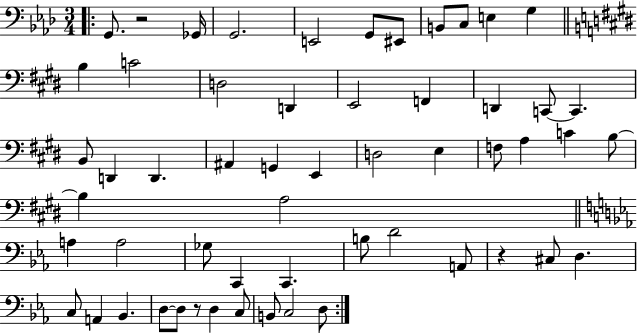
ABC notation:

X:1
T:
M:3/4
L:1/8
K:Ab clef=bass
|: G,,3/2 z4 _G,,/2 | G,,6 | =E,,4 G,, ^E,, | =B,, C, =E,2 G,2 ||
K:E clef=bass
B,2 =C4 | =D,4 =D,,2 | E,,4 =F,,2 | =D,,2 =C,,- =C,,3 |
B,, =D,,2 =D,,3 | ^A,,2 =G,,2 E,,2 | =D,4 E,2 | =F, A,2 =C2 B,- |
B,2 A,4 ||
K:Cm clef=bass
=A,2 =A,4 | _G, C,,2 C,,3 | =B, D4 =A,, | z2 ^C, D,3 |
C, =A,,2 B,,3 | D,- D, z D,2 C, | =B,, C,4 D, :|